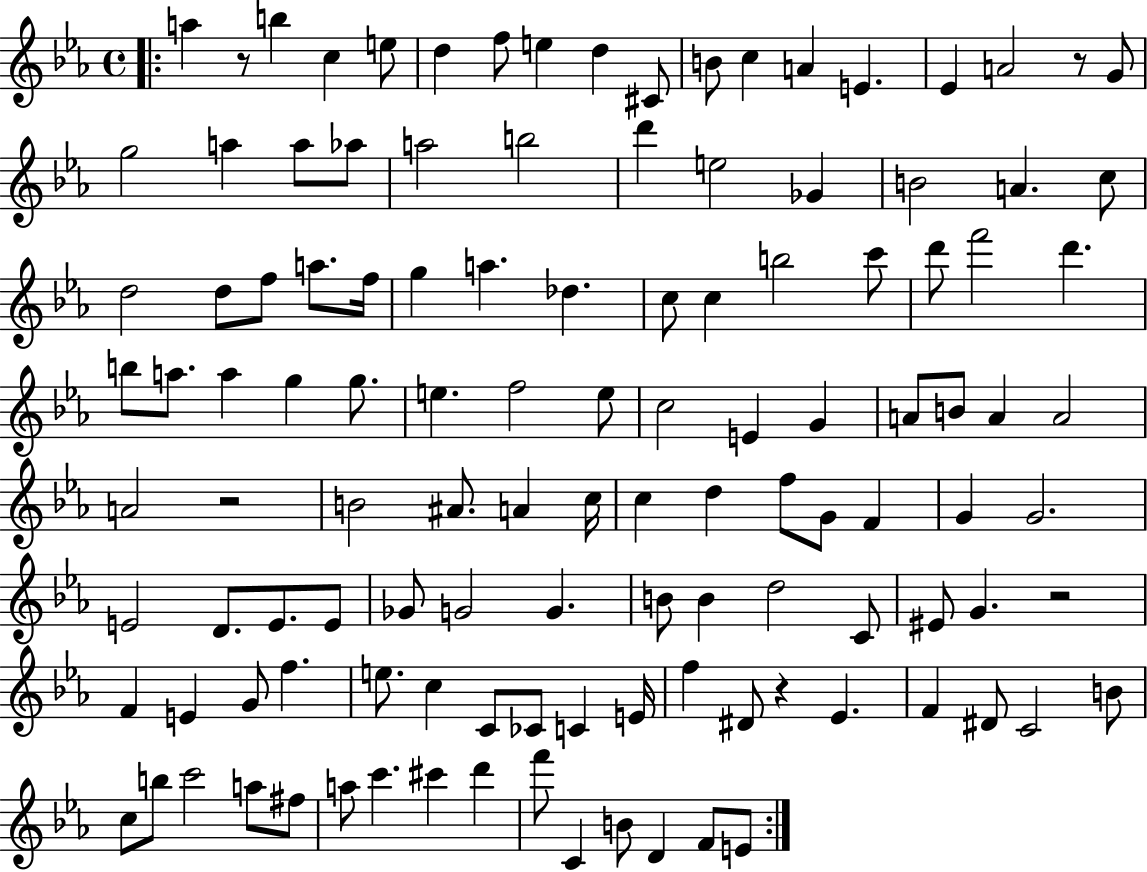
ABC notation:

X:1
T:
M:C
L:1/8
K:Eb
|: =a2 z =b2 c2 =e | d2 f =e2 d2 ^C | =B c2 =A2 =E3 | E2 =A4 z G |
g4 =a2 =a _a | =a4 =b4 | d'2 =e4 _G2 | =B4 =A3 c |
d4 d f =a3/2 f/2 | g2 =a3 _d3 | c c2 =b4 c' | d' f'4 d'3 |
=b =a3/2 =a2 g2 g3/2 | =e3 f4 =e | c4 =E2 G2 | =A =B =A2 =A4 |
=A4 z4 | =B4 ^A3/2 =A2 c/2 | c2 d2 f G F2 | G2 G6 |
=E4 D3/2 =E3/2 =E | _G =G4 =G3 | =B =B2 d4 C | ^E G3 z4 |
F2 =E2 G f3 | =e3/2 c2 C _C =C2 =E/2 | f2 ^D z2 E3 | F2 ^D C4 =B |
c =b c'4 =a ^f | =a c'3 ^c'2 d'2 | f' C2 =B D2 F =E :|